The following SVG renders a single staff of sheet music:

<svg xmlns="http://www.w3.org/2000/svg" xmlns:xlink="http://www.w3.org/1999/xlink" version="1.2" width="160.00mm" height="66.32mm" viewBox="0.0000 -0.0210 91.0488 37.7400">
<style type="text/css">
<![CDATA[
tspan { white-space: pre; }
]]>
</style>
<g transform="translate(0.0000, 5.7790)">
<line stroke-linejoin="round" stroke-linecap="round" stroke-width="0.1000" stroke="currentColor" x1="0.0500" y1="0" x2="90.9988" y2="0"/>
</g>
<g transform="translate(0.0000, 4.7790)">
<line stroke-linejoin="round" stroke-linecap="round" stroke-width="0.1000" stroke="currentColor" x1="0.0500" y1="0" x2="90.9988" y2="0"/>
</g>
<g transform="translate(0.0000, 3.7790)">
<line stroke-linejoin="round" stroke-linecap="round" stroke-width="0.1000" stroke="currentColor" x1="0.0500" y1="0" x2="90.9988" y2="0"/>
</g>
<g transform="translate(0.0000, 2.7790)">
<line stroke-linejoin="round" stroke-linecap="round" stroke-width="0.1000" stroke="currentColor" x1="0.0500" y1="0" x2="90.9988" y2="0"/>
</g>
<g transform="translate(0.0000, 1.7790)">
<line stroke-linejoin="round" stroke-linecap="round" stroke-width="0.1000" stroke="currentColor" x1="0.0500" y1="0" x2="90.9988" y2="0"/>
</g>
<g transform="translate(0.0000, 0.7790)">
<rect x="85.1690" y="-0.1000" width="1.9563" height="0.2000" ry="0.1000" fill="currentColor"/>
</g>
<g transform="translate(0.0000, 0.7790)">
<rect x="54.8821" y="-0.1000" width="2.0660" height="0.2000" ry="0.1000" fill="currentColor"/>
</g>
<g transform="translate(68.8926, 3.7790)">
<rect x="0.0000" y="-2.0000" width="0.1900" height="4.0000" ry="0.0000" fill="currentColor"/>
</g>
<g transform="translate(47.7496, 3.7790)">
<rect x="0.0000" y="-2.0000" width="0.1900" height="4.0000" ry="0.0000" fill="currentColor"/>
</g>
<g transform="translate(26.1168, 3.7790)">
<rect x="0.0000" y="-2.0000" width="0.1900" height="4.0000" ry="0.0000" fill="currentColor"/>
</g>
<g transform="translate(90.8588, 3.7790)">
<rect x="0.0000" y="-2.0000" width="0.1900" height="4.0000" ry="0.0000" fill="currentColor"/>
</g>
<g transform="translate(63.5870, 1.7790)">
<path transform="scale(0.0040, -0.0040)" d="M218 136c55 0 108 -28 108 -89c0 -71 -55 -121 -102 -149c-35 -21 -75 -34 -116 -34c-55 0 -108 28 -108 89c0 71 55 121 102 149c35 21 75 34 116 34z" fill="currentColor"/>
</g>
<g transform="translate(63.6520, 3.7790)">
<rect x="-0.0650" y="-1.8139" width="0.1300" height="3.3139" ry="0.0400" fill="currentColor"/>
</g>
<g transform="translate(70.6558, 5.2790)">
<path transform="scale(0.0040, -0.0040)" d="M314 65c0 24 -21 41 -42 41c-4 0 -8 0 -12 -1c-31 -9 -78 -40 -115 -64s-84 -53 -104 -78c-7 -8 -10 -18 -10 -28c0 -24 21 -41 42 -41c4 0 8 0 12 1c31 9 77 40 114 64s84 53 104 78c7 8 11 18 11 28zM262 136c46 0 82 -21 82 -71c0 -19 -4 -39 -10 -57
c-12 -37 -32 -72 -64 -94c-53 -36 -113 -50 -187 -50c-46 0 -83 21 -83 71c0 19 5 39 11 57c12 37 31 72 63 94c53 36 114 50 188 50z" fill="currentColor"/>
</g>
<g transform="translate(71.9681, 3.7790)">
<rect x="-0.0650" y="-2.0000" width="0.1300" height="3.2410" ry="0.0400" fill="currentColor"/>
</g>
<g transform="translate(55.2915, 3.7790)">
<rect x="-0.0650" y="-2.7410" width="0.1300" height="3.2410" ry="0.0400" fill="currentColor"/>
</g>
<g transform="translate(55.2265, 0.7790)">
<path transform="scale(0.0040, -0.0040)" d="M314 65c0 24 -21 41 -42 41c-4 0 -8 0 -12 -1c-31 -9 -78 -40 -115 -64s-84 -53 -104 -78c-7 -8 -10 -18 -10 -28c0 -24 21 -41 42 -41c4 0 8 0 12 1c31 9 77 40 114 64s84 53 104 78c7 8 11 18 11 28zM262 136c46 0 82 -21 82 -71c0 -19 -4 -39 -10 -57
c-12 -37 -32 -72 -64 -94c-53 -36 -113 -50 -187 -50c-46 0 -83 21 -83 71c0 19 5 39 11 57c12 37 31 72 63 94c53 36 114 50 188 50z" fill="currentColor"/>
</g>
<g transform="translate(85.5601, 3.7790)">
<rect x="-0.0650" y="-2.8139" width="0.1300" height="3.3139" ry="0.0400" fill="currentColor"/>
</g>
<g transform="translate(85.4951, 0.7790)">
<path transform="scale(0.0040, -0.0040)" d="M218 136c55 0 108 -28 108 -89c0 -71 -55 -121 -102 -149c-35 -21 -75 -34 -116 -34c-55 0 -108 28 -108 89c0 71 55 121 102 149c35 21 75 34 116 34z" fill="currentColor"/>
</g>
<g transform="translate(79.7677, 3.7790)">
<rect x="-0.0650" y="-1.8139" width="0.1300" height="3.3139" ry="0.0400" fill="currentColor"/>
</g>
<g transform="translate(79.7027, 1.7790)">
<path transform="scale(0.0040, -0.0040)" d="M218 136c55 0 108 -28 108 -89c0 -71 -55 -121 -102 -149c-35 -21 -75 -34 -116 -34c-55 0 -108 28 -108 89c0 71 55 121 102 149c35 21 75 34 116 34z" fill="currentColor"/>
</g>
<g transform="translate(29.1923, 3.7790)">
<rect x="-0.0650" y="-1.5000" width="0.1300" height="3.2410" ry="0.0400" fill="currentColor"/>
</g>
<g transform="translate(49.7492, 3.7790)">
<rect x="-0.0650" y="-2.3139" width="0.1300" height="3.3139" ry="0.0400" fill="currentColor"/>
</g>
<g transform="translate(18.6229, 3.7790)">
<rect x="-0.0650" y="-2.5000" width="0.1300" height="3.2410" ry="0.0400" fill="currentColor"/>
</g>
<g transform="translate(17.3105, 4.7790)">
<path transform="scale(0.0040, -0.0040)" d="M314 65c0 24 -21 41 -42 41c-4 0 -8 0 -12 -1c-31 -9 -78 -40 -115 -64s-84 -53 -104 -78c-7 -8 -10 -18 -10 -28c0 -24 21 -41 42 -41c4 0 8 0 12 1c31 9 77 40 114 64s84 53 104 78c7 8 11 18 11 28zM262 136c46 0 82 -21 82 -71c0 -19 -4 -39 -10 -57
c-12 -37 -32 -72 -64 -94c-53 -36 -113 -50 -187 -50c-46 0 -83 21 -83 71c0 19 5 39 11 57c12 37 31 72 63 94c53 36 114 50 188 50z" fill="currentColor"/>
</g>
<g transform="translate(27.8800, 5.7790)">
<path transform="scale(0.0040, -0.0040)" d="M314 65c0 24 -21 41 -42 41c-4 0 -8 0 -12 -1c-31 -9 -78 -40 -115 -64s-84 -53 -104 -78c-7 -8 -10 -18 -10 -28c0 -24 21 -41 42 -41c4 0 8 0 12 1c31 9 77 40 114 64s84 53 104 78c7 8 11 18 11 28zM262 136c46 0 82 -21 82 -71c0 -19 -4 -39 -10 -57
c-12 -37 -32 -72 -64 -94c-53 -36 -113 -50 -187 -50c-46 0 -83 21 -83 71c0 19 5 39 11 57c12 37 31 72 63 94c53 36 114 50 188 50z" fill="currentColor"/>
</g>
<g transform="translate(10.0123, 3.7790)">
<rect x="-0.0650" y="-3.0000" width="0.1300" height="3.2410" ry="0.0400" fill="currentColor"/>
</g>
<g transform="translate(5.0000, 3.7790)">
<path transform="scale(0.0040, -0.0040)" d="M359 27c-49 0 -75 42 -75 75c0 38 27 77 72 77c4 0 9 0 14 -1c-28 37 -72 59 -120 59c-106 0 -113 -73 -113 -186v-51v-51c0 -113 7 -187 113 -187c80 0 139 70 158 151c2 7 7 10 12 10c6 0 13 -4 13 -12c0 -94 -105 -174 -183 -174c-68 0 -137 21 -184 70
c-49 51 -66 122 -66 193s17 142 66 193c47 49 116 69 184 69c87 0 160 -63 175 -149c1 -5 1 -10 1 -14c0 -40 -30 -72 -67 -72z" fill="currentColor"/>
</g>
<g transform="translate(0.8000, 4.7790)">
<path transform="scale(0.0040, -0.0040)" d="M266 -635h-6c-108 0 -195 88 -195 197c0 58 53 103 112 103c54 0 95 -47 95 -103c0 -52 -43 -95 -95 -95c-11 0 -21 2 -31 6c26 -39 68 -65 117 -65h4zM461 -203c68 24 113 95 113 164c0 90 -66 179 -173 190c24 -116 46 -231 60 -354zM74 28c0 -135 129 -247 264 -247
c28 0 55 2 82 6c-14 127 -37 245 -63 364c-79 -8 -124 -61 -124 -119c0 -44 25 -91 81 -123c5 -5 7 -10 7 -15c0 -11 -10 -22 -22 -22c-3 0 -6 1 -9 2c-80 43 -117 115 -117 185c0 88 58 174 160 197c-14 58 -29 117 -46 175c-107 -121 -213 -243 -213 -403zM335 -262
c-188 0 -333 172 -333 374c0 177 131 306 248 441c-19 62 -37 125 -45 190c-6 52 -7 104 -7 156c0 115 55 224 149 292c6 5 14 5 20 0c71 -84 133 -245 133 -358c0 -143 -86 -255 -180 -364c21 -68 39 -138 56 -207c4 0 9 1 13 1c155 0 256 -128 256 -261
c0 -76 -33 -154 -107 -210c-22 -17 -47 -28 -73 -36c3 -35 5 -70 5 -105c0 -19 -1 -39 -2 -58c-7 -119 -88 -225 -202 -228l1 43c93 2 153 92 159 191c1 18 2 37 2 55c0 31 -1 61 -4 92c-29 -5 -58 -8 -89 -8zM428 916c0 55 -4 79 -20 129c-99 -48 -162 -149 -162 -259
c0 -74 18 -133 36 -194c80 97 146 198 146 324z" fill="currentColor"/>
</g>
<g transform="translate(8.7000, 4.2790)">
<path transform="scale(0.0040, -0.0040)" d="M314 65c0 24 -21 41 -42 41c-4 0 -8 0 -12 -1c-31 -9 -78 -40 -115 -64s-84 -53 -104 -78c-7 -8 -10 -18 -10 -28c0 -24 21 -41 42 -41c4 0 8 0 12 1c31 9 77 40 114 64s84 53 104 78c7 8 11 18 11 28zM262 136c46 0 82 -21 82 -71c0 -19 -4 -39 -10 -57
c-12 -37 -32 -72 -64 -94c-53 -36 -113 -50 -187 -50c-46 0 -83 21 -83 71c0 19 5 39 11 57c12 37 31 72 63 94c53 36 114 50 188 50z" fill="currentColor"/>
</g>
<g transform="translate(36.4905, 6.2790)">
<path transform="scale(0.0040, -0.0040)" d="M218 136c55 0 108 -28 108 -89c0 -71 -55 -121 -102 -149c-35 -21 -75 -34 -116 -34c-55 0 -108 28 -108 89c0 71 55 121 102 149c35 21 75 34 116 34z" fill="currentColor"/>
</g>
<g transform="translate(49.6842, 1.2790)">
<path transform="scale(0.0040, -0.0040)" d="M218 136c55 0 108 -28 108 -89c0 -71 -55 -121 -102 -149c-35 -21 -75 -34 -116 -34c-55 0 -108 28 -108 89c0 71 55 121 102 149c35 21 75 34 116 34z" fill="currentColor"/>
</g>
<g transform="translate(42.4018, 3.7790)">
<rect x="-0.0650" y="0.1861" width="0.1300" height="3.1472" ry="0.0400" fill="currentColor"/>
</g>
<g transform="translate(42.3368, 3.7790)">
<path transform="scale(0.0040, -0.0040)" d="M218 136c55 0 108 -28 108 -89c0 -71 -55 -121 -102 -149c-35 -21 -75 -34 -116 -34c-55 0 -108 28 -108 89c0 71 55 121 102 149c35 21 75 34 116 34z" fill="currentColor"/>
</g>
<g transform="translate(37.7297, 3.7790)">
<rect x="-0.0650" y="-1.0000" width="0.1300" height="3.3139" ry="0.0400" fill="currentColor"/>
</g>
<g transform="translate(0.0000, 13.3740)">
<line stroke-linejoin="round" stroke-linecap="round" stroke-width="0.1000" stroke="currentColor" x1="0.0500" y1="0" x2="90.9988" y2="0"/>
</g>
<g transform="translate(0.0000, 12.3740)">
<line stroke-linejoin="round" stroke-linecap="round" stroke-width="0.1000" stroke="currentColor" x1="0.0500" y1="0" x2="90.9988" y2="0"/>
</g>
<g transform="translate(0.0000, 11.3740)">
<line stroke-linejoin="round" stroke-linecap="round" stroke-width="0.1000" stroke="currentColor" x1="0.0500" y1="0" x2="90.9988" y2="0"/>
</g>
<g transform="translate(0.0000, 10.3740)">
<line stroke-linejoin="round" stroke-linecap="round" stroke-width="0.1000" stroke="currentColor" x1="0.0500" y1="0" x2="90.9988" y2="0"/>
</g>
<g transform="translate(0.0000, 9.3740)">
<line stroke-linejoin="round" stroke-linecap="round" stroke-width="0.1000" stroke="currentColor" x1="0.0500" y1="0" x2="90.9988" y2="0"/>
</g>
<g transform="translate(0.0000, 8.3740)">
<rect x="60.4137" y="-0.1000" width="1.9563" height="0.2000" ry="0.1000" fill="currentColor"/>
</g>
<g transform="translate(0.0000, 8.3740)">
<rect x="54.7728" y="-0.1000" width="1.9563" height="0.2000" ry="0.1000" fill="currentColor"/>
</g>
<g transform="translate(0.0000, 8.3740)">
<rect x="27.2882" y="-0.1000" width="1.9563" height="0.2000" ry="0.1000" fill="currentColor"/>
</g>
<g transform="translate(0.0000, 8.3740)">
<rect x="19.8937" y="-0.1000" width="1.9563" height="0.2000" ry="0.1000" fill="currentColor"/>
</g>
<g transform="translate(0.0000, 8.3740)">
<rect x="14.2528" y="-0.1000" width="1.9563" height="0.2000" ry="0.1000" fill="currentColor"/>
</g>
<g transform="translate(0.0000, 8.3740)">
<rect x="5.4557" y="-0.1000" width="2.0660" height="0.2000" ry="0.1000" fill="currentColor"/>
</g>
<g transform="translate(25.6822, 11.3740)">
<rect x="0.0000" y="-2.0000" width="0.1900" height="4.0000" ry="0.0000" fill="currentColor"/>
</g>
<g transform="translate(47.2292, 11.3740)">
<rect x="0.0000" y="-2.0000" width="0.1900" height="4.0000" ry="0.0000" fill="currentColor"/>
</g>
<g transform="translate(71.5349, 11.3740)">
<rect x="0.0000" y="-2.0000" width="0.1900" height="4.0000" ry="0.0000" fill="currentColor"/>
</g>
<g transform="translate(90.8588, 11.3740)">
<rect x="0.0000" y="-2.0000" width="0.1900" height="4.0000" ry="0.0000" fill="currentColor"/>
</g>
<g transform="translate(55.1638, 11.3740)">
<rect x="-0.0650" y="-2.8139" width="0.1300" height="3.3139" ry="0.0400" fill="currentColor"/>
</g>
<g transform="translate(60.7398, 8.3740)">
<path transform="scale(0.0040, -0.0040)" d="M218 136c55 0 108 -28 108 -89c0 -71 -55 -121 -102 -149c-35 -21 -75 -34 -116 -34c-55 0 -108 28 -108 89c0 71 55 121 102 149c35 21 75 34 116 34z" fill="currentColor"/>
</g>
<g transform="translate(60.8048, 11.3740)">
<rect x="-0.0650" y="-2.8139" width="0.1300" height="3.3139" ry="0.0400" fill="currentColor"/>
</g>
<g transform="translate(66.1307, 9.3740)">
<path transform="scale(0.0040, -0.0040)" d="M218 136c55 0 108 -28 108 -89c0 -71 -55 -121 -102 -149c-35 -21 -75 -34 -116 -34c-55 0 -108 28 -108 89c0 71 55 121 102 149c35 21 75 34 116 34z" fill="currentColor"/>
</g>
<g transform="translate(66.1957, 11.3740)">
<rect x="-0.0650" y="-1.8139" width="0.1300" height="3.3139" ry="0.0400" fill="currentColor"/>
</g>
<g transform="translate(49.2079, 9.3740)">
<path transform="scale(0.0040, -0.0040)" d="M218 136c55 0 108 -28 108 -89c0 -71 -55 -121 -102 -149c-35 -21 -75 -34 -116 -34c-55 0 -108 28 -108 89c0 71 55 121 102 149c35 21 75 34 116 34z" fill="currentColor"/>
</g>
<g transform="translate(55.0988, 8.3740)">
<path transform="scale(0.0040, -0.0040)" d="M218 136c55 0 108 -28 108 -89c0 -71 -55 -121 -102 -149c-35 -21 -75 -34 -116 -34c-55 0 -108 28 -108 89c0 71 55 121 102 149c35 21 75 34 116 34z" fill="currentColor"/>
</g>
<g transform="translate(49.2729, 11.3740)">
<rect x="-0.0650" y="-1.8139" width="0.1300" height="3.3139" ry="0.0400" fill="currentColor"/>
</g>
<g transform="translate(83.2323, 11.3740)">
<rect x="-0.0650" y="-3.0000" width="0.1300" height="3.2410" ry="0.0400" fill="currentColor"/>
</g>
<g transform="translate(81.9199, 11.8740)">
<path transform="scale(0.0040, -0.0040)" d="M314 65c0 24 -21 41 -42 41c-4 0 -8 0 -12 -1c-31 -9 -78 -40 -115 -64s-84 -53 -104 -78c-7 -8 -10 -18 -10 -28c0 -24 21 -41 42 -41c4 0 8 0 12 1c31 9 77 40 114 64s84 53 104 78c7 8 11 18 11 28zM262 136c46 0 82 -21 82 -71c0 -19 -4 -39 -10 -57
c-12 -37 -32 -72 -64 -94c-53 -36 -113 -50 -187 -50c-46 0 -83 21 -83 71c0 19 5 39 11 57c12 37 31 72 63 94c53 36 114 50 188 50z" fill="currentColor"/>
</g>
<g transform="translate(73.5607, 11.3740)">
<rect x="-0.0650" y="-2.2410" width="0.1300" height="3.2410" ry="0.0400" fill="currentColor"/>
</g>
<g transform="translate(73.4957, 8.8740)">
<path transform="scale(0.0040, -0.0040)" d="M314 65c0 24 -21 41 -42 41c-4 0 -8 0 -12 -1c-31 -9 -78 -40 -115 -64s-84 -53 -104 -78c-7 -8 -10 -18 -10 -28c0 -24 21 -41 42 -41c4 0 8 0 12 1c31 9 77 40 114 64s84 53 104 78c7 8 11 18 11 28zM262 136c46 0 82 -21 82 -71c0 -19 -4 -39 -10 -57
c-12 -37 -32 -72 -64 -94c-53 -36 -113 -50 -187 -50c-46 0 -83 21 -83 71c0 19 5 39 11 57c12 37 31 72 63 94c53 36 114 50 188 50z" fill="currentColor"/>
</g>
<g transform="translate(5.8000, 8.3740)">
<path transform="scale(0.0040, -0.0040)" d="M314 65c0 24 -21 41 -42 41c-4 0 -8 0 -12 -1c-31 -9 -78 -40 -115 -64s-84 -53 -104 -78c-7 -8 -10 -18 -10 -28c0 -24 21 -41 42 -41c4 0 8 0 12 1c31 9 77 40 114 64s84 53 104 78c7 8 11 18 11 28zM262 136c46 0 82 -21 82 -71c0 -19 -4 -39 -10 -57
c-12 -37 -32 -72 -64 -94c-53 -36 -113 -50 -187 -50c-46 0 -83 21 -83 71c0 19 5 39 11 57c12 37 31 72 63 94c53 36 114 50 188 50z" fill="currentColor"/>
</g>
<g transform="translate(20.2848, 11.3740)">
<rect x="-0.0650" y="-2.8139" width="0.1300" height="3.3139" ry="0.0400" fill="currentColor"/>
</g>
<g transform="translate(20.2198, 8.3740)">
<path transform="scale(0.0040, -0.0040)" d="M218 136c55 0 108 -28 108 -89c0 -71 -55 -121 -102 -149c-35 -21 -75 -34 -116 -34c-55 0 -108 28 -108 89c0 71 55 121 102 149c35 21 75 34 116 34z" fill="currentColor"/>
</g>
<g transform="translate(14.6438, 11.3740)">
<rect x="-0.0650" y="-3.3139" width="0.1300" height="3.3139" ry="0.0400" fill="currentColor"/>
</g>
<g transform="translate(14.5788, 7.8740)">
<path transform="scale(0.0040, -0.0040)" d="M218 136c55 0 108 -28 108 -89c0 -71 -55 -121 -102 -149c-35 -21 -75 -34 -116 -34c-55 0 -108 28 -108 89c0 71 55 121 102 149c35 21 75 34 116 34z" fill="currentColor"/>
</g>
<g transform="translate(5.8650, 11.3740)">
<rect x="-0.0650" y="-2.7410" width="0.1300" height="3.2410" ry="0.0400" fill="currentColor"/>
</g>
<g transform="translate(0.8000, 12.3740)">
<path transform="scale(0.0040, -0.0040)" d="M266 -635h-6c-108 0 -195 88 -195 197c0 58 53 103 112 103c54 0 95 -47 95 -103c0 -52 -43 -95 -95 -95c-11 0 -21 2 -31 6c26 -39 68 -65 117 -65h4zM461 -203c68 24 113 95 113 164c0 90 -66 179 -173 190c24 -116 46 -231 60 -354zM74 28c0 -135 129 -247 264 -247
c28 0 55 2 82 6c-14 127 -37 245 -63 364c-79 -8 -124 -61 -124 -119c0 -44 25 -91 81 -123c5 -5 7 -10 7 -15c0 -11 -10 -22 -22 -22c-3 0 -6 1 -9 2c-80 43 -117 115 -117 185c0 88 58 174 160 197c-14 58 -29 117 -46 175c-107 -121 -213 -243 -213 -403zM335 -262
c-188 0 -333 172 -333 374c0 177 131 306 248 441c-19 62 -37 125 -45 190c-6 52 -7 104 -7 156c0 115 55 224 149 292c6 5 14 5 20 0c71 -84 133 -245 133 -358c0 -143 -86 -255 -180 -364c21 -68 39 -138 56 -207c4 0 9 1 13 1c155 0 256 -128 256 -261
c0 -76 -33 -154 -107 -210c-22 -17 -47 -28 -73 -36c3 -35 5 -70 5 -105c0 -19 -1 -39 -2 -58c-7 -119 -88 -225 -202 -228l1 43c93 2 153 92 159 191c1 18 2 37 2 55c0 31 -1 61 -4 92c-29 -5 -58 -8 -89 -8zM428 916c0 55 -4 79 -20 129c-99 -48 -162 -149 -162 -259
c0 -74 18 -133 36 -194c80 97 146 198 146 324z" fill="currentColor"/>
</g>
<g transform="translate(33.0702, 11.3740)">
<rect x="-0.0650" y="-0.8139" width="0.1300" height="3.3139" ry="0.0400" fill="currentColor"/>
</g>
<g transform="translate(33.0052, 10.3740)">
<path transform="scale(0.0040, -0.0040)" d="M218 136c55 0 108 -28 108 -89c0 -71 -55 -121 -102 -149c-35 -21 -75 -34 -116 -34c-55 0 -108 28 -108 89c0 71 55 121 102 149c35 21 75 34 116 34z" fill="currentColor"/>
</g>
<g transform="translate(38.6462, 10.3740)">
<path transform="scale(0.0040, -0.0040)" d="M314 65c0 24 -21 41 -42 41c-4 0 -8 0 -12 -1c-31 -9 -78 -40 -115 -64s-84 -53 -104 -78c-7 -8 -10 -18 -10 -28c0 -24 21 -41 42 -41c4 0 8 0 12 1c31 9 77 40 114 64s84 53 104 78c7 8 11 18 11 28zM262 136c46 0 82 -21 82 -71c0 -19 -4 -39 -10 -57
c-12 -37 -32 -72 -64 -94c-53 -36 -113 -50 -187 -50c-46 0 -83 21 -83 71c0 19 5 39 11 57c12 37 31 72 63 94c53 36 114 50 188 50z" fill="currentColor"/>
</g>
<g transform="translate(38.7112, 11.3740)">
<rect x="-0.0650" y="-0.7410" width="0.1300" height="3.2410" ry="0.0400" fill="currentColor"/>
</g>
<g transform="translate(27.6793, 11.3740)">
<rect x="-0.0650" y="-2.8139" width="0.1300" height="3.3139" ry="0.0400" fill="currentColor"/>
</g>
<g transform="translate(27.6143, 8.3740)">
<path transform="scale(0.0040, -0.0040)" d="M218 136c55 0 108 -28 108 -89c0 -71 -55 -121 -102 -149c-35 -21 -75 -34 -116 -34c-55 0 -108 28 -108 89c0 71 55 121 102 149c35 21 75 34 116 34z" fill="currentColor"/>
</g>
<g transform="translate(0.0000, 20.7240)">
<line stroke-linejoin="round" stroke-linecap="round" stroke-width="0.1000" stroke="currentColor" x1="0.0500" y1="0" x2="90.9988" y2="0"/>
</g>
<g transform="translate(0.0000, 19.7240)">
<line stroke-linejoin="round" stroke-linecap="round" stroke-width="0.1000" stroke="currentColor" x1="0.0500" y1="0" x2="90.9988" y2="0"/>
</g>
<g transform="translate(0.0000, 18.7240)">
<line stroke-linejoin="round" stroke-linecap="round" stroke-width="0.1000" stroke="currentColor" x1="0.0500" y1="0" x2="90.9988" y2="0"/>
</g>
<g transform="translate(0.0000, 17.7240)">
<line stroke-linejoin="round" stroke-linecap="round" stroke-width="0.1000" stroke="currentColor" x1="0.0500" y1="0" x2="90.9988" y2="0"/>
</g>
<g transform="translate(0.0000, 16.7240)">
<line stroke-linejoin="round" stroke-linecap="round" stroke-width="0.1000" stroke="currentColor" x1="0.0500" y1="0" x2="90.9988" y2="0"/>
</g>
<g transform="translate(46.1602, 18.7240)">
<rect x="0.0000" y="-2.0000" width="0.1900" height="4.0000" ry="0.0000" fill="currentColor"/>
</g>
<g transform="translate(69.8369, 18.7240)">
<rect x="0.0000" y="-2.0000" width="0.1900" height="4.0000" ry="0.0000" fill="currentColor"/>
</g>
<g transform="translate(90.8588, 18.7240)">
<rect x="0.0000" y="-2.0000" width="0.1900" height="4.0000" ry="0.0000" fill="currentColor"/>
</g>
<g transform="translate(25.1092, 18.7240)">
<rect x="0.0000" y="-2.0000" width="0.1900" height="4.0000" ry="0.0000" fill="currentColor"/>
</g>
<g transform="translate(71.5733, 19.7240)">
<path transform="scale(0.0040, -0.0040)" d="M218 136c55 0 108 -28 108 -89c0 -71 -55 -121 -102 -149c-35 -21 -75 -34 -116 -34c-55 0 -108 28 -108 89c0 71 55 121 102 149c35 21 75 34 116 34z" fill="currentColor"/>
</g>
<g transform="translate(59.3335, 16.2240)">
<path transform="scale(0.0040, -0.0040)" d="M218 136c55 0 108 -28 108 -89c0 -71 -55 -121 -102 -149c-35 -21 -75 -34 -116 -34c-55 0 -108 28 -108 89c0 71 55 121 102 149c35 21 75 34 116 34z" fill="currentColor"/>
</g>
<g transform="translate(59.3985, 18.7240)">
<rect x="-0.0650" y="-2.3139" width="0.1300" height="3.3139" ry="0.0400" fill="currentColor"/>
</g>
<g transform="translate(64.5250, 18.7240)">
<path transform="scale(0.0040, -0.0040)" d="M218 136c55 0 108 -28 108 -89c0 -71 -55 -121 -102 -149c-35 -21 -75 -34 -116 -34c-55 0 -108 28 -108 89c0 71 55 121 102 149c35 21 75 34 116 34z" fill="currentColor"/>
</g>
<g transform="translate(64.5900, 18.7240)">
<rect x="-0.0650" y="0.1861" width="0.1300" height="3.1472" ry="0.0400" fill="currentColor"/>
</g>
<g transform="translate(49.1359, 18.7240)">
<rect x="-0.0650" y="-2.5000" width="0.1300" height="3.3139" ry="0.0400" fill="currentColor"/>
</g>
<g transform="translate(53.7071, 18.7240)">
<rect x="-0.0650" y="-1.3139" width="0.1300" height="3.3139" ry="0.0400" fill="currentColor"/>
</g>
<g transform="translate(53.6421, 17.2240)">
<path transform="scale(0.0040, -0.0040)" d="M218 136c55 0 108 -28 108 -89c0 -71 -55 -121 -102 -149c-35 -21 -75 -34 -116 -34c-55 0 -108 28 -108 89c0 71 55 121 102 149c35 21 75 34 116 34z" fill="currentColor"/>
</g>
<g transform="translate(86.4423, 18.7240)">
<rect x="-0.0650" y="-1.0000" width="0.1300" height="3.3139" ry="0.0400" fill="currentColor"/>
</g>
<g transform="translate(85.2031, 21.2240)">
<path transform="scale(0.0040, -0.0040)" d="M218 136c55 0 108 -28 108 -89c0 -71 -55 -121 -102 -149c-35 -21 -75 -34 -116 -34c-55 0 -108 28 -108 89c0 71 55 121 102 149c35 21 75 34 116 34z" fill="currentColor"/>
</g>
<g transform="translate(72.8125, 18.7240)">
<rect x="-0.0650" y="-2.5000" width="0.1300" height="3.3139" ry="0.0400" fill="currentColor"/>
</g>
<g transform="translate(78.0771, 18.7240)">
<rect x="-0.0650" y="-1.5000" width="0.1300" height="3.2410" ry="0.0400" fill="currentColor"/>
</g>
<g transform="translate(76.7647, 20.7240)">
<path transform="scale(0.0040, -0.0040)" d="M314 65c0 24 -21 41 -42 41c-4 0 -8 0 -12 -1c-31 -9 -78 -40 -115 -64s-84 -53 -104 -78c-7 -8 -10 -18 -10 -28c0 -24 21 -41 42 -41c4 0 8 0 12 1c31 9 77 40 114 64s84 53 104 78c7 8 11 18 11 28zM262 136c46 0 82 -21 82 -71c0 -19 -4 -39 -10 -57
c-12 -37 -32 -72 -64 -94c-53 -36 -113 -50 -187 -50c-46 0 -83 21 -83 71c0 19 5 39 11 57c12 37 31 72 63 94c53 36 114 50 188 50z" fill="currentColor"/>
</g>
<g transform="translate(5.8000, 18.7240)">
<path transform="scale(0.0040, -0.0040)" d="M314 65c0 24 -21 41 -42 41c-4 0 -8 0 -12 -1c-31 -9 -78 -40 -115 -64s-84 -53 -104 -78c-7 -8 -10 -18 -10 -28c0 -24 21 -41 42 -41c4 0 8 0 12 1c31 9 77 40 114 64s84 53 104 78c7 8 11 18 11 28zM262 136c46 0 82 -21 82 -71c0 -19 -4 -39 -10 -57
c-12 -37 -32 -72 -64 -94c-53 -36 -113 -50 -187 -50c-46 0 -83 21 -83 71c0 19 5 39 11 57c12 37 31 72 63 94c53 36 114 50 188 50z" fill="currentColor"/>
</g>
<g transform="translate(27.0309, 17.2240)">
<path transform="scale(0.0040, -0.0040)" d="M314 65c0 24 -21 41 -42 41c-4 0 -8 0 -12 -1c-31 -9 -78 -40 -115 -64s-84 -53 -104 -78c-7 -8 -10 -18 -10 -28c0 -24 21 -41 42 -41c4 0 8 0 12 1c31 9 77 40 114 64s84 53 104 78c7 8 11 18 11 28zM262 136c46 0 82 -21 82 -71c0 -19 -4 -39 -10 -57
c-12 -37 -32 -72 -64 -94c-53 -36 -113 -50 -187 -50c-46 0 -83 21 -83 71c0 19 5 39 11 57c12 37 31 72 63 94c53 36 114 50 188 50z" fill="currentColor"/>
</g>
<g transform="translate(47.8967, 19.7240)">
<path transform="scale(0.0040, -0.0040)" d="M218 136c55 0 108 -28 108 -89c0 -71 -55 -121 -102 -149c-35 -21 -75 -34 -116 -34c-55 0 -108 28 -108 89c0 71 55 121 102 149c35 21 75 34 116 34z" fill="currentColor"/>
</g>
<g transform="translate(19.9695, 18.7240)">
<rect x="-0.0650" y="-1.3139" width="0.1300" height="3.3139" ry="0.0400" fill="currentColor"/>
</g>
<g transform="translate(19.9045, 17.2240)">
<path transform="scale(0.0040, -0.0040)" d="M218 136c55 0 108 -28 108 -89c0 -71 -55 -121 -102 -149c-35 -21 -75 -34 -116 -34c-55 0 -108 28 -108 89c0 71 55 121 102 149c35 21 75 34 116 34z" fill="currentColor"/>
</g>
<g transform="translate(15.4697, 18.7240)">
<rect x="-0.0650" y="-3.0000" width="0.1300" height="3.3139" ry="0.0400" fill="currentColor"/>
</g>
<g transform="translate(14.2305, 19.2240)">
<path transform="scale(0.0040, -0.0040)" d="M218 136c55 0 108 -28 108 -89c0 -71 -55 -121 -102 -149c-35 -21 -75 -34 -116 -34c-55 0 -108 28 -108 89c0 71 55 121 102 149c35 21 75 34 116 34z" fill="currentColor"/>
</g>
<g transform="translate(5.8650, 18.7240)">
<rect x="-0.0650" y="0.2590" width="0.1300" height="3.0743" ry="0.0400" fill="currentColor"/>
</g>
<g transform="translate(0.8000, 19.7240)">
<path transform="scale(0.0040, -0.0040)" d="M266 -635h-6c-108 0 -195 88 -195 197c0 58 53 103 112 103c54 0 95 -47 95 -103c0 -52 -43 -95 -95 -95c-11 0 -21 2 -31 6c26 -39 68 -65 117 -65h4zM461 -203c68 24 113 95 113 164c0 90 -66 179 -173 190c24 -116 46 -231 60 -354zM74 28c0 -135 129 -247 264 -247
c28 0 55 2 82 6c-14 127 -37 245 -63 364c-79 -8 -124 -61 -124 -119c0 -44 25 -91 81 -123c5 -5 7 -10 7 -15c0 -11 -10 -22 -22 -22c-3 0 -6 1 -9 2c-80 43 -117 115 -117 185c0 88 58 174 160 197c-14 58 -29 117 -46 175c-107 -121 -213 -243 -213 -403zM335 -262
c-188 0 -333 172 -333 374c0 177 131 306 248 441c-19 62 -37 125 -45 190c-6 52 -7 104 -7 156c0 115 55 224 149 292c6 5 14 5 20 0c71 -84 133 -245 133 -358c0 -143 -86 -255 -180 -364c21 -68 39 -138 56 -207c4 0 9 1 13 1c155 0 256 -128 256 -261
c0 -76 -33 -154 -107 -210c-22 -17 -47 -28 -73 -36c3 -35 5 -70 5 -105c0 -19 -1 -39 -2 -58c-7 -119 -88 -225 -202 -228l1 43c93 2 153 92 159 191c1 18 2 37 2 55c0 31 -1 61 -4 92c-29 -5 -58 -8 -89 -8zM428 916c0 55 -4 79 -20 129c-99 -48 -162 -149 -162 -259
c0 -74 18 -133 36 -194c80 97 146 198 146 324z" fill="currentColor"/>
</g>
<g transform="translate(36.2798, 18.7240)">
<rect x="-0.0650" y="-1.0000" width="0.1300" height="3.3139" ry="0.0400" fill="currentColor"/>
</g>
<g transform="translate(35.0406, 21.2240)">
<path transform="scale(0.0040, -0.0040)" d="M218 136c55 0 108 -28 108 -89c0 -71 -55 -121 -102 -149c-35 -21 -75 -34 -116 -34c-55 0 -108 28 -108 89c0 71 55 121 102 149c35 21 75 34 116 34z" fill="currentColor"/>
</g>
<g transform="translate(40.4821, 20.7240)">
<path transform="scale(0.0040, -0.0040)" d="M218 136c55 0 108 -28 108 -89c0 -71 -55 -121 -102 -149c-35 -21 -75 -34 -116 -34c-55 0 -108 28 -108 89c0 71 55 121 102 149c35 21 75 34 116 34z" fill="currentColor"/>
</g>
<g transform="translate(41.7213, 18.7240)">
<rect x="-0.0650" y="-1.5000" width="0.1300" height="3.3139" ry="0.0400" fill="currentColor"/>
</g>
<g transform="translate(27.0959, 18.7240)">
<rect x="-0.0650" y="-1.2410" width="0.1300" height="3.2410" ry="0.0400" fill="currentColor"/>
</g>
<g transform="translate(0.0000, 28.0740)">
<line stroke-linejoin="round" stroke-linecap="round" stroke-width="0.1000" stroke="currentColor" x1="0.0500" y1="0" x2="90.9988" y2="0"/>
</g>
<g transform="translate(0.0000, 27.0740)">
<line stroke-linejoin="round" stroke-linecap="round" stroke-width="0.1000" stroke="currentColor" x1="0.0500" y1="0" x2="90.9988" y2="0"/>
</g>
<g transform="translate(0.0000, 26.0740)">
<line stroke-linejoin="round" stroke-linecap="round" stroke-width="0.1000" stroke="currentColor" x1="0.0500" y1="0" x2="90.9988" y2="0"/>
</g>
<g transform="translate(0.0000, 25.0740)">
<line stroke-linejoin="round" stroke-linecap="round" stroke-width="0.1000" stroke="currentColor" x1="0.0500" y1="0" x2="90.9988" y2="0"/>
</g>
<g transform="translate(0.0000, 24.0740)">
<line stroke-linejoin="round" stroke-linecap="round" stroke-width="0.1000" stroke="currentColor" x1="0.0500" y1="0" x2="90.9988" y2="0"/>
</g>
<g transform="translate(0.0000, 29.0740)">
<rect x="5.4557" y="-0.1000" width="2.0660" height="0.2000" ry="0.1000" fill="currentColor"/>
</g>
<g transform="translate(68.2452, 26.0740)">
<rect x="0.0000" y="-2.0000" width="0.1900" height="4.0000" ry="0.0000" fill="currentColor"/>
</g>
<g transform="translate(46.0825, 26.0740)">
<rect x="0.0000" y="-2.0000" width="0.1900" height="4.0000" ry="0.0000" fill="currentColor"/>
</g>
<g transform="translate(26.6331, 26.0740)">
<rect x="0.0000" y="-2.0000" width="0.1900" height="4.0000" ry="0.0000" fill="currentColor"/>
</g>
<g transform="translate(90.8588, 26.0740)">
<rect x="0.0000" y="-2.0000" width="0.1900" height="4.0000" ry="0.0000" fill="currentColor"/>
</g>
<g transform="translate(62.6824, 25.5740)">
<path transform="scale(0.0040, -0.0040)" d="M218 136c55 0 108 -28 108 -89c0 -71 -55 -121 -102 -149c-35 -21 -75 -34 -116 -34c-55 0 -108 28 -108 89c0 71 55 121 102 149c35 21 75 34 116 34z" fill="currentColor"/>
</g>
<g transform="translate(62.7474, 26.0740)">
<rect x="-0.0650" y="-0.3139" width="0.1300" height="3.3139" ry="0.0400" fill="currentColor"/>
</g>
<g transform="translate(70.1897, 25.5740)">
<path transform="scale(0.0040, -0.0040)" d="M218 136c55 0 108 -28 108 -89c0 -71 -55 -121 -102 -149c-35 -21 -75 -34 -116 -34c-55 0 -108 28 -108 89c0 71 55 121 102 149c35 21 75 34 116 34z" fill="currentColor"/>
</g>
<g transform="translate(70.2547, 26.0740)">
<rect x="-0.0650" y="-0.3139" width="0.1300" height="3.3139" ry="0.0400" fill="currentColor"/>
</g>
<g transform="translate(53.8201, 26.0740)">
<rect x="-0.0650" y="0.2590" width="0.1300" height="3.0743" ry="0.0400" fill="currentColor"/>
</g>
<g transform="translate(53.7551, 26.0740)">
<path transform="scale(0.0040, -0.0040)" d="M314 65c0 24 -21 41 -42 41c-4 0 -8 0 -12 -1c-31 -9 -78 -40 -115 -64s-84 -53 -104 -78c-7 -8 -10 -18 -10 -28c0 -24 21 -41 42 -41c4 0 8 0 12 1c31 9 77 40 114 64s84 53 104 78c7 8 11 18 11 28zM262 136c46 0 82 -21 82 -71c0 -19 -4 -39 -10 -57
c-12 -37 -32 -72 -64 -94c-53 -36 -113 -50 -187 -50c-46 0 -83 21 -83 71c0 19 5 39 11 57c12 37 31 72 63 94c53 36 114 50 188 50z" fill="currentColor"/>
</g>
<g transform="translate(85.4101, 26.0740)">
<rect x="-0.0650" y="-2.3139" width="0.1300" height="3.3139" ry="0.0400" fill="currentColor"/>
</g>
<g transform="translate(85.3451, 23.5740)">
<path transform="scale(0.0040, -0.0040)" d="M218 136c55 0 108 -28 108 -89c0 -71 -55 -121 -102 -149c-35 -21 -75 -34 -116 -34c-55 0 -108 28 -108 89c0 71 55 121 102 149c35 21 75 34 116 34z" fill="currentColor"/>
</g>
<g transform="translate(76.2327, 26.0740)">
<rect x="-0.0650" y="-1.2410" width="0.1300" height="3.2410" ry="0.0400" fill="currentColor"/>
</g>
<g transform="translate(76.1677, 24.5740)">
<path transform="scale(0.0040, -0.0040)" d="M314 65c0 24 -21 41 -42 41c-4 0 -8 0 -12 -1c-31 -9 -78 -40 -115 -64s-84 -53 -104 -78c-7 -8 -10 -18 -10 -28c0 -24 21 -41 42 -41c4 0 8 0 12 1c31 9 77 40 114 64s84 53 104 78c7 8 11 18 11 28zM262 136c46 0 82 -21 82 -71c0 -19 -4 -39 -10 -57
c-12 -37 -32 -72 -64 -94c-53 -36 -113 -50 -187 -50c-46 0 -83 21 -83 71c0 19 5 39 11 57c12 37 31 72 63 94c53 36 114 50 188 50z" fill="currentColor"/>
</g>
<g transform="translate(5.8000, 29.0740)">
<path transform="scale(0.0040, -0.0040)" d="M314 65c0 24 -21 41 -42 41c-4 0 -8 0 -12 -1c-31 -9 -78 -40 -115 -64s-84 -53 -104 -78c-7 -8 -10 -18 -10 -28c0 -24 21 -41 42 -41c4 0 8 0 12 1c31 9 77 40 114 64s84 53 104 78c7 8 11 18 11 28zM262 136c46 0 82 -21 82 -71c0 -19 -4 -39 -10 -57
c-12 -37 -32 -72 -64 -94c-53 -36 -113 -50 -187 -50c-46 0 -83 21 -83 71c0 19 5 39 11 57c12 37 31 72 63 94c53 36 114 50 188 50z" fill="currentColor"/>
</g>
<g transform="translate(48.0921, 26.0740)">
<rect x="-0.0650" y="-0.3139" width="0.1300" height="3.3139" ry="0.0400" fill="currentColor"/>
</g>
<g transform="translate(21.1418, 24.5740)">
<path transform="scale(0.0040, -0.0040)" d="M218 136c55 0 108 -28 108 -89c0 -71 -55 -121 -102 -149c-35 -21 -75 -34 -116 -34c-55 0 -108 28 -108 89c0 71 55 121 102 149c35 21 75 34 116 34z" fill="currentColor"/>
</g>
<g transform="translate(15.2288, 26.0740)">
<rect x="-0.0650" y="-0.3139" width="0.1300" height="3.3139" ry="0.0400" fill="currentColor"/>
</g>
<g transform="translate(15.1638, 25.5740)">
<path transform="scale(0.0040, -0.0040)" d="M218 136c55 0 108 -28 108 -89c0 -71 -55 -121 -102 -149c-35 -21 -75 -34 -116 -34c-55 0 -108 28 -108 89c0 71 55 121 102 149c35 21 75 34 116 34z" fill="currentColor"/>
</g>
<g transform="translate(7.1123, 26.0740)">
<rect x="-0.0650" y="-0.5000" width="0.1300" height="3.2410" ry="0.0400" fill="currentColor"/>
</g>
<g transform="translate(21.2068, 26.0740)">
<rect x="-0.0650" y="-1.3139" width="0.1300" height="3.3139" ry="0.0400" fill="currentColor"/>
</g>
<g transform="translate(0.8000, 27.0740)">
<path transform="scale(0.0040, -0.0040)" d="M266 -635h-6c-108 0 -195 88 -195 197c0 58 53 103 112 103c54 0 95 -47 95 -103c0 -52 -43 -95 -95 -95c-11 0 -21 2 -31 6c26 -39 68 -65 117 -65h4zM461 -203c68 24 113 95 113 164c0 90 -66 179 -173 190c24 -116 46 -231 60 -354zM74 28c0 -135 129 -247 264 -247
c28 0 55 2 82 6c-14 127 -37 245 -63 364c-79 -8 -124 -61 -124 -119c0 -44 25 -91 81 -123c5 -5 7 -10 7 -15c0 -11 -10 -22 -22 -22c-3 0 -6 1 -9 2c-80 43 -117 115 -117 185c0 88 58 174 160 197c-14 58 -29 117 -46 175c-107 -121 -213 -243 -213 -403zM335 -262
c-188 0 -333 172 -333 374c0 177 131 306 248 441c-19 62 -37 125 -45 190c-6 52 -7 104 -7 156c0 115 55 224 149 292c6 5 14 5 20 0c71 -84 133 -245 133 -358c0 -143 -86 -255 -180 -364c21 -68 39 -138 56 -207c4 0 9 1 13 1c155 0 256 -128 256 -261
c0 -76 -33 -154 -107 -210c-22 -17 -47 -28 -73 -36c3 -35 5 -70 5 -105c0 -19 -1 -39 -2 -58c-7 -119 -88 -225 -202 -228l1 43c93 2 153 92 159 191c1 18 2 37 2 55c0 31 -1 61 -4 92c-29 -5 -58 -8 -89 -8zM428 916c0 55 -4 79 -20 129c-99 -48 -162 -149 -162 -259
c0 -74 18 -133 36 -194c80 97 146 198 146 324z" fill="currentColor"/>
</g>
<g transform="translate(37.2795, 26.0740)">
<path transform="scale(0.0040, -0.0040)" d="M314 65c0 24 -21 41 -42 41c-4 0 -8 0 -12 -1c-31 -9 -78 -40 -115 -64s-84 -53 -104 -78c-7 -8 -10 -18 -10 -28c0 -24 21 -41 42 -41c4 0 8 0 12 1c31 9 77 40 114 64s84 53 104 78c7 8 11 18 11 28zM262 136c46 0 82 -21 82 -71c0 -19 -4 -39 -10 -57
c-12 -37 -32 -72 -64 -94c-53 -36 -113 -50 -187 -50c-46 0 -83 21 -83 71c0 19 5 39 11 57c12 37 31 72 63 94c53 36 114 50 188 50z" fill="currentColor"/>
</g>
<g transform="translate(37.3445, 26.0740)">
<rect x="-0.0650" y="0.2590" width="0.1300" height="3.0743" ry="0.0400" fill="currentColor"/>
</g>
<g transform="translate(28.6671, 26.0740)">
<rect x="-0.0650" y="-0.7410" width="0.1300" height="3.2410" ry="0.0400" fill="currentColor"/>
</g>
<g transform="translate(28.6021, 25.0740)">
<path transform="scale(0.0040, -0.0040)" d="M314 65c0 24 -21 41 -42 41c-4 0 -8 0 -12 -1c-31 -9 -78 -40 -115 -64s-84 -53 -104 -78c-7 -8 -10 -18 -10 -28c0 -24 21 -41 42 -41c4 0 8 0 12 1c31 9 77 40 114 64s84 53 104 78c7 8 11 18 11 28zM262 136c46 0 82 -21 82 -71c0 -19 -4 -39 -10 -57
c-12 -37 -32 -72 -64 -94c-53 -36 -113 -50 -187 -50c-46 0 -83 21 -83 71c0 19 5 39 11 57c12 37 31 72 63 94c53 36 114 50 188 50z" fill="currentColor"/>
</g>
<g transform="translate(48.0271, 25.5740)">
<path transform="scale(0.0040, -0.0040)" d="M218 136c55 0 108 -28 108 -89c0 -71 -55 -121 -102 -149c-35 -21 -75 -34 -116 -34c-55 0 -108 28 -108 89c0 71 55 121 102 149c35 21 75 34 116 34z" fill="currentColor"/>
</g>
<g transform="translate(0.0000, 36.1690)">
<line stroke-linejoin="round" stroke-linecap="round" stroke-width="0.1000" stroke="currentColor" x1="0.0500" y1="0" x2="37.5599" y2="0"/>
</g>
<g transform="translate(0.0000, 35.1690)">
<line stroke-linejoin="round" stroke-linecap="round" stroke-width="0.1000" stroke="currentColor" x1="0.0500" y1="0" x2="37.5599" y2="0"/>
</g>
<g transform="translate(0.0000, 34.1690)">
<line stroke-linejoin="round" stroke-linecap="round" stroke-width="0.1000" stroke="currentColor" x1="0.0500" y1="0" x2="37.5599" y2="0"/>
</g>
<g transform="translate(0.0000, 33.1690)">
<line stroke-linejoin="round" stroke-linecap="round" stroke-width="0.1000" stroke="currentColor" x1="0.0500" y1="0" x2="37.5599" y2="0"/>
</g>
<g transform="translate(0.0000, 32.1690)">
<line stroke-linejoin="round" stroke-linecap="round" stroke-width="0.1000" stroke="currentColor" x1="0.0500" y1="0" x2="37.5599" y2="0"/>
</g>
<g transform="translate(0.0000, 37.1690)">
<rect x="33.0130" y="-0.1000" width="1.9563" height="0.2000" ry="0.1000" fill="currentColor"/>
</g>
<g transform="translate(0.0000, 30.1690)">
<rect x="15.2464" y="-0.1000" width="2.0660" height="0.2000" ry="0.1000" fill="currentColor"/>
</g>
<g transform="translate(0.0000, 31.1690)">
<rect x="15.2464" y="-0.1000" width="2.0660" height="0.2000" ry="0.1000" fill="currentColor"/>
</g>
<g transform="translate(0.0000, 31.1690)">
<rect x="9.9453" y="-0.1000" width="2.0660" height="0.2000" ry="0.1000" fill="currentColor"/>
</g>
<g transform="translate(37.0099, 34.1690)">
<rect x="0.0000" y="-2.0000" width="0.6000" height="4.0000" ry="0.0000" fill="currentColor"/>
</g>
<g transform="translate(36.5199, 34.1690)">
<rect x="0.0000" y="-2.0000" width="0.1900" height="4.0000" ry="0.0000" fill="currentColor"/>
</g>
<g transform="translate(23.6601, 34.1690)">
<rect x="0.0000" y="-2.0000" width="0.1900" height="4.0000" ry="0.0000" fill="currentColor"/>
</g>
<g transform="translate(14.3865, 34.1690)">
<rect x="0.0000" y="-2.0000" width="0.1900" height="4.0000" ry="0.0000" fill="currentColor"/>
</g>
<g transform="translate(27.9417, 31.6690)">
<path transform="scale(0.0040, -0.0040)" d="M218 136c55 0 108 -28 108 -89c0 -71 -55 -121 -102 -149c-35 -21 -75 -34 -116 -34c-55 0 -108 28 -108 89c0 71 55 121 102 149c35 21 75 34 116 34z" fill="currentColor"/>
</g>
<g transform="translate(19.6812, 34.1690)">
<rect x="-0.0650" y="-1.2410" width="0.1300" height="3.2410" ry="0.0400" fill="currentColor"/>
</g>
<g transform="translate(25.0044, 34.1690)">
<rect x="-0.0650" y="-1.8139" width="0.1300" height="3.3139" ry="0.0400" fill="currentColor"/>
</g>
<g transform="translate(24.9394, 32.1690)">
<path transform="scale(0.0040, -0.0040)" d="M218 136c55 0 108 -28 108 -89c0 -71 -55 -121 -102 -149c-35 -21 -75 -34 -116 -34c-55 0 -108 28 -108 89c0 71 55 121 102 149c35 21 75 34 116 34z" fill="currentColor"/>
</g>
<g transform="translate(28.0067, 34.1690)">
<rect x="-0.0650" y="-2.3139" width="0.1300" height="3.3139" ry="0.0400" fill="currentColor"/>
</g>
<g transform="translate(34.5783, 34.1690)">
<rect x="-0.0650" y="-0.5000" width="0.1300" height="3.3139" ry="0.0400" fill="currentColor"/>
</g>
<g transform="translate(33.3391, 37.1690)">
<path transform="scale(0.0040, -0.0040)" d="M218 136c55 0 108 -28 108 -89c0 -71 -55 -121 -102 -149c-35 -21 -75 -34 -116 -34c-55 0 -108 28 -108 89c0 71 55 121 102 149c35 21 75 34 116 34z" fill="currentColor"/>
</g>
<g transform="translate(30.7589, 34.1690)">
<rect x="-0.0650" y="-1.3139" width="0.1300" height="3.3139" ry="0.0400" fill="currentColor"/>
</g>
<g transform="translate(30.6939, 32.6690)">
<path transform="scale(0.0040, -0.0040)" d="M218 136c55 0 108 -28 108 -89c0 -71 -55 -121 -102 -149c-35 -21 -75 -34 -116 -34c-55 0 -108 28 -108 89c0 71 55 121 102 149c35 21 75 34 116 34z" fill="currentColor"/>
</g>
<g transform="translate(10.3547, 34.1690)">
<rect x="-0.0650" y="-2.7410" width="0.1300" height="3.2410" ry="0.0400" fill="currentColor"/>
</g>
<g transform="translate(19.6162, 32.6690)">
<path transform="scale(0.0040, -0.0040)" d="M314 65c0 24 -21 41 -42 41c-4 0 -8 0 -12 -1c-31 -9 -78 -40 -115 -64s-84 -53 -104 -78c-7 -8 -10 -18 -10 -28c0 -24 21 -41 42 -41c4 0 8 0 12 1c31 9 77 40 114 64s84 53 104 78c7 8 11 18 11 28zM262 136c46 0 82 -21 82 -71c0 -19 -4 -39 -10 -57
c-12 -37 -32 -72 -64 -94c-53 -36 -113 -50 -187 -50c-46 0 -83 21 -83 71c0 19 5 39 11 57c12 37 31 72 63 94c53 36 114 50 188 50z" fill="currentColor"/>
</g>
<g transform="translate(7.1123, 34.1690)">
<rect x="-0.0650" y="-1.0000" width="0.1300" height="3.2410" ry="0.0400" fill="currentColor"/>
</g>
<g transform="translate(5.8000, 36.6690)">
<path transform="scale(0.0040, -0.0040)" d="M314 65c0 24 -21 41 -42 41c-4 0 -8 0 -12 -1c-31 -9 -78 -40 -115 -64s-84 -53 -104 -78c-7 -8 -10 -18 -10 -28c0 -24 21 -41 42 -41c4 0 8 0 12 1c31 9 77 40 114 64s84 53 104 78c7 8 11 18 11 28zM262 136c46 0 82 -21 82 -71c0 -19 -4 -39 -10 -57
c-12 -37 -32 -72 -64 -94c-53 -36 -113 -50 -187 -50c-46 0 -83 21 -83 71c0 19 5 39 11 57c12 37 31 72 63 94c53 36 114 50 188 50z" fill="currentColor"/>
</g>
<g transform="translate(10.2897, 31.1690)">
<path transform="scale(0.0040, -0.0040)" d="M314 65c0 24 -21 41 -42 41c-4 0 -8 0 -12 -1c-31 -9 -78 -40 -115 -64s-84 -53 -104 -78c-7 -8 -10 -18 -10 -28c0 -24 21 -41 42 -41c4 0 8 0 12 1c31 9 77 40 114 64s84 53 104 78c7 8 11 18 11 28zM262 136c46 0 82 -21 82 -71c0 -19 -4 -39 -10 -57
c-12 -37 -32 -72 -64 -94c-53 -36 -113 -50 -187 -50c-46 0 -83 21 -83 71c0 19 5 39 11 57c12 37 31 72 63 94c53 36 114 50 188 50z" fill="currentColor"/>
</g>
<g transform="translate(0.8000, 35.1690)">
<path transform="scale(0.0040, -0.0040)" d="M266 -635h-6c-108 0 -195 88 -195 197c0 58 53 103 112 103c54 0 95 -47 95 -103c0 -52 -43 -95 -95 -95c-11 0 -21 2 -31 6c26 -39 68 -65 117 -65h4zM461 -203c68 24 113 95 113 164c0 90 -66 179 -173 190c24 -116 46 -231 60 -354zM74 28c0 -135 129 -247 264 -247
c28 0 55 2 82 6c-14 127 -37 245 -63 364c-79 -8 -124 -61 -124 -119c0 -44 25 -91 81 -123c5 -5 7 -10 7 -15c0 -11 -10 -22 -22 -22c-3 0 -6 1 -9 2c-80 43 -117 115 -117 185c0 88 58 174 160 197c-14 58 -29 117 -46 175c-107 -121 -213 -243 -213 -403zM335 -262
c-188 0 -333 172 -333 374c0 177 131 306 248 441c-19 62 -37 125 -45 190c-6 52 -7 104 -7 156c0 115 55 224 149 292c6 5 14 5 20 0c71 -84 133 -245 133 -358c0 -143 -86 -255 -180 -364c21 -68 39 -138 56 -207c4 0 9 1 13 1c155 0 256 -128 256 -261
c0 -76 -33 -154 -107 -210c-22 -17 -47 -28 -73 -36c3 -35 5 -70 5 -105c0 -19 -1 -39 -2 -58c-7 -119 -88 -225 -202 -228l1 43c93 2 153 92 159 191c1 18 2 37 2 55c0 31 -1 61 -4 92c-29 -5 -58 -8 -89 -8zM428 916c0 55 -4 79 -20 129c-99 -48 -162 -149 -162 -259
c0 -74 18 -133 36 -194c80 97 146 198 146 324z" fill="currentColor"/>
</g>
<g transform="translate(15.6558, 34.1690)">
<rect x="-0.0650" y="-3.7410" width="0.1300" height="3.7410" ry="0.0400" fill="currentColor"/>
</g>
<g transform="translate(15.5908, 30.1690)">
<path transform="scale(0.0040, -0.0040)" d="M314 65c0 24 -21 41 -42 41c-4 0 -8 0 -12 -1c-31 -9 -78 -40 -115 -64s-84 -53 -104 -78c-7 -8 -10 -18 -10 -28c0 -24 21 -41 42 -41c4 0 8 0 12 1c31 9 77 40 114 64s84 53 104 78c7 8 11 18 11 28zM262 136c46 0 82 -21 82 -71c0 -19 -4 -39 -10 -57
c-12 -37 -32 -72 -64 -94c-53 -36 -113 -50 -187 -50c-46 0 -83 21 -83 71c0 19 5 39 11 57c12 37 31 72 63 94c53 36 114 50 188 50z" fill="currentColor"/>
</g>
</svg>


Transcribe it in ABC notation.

X:1
T:
M:C
L:1/8
K:C
A4 G4 | E4 D2 B2 | g2 a4 f2 | F4 f2 a2 |
a4 b2 a2 | a2 d2 d4 | f2 a2 a2 f2 | g4 A4 |
B4 A2 e2 | e4 D2 E2 | G2 e2 g2 B2 | G2 E4 D2 |
C4 c2 e2 | d4 B4 | c2 B4 c2 | c2 e4 g2 |
D4 a4 | c'4 e4 | f2 g2 e2 C2 |]